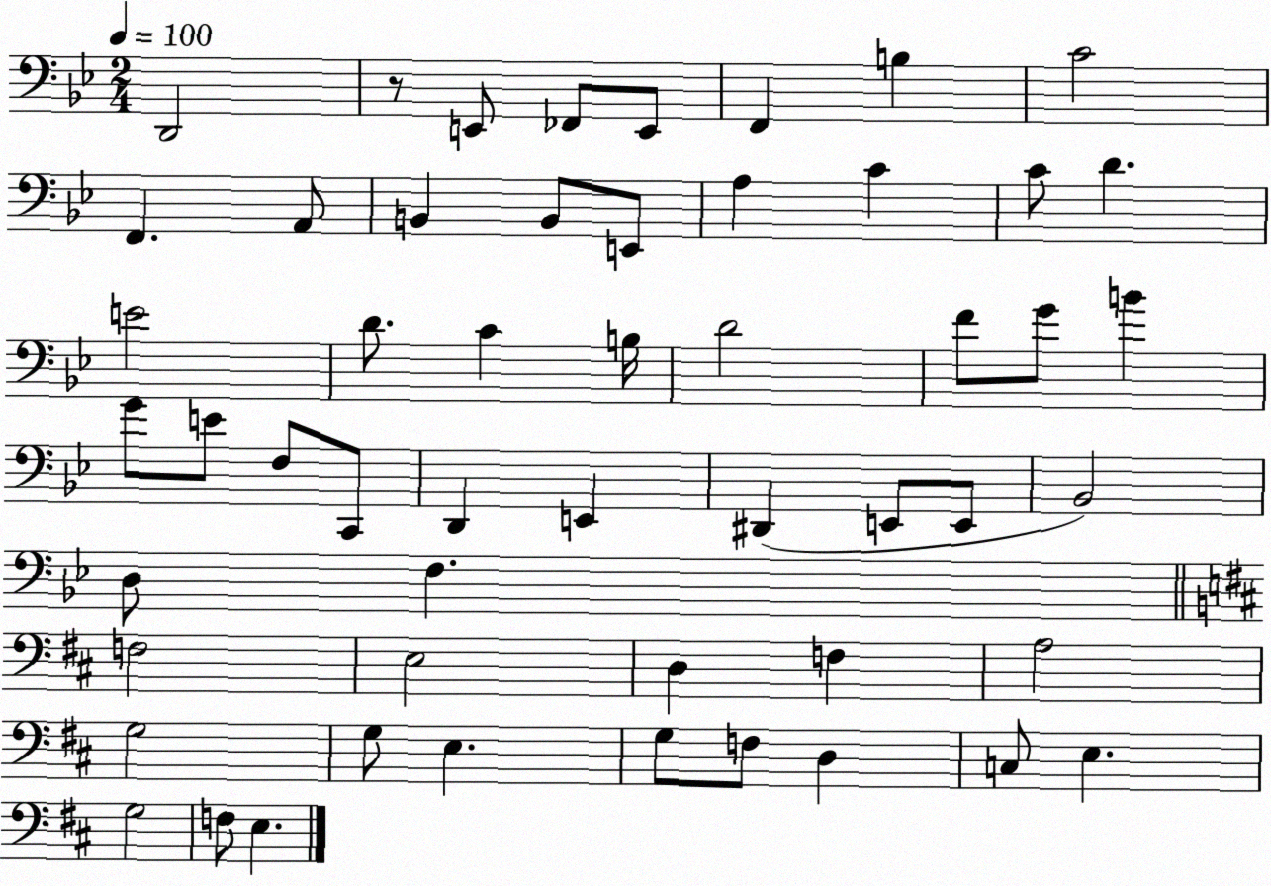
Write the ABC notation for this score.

X:1
T:
M:2/4
L:1/8
Q:1/4=100
K:Bb clef=bass
D,,4 | z =E,, _F,, =E,, | F,,2 =B,2 | C4 |
F,,3 A,, | =B,,2 =B,, =E,, | A,2 C2 | C D3 |
=E4 | D3/2 C2 =B,/2 | D4 | F G =B2 |
G =E F, C,, | D,,2 =E,,2 | (^D,,2 =E,, =E,, | B,,4) |
D, F,3 ||
K:D clef=bass
=F,4 | E,4 | D,2 =F,2 | A,4 |
G,4 | G, E,3 | G, =F, D,2 | =C, E,3 |
G,4 | =F, E,3 |]